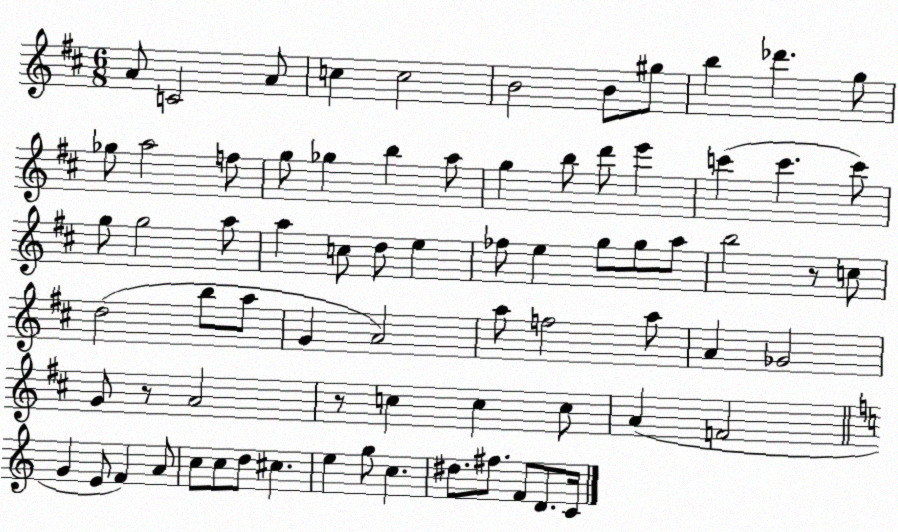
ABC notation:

X:1
T:
M:6/8
L:1/8
K:D
A =C4 A | =c2 =c4 | B4 B ^g | b2 _d'3 g |
_g a4 =f | g _g2 b2 a | g2 b d' e'2 | (=c'2 =c'3 =c') |
g g4 a | a2 =c d e2 | _f e2 g g a | b4 z =c |
(d4 b a | G2 A4) | a =f4 a | A2 _G4 |
G z A4 | z =c2 =c2 =c | (A2 =F4 ||
K:C
G2 E F2) A | c c d ^c3 | e2 g c3 | ^d3/2 ^f3/2 =F =D3/2 C/2 |]